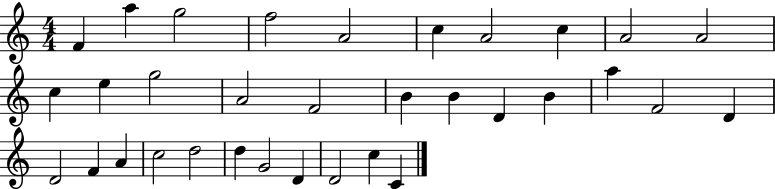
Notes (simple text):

F4/q A5/q G5/h F5/h A4/h C5/q A4/h C5/q A4/h A4/h C5/q E5/q G5/h A4/h F4/h B4/q B4/q D4/q B4/q A5/q F4/h D4/q D4/h F4/q A4/q C5/h D5/h D5/q G4/h D4/q D4/h C5/q C4/q